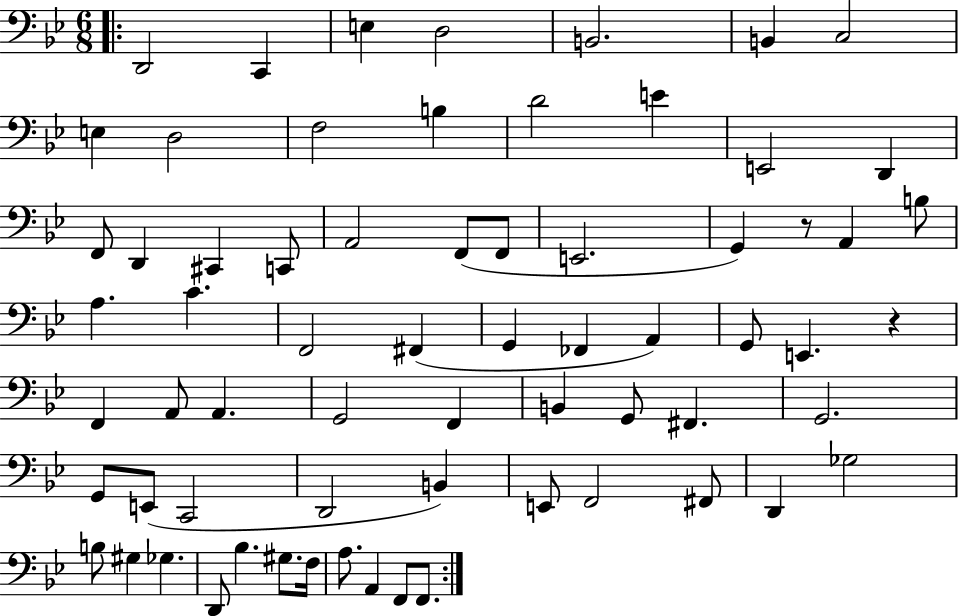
{
  \clef bass
  \numericTimeSignature
  \time 6/8
  \key bes \major
  \repeat volta 2 { \bar ".|:" d,2 c,4 | e4 d2 | b,2. | b,4 c2 | \break e4 d2 | f2 b4 | d'2 e'4 | e,2 d,4 | \break f,8 d,4 cis,4 c,8 | a,2 f,8( f,8 | e,2. | g,4) r8 a,4 b8 | \break a4. c'4. | f,2 fis,4( | g,4 fes,4 a,4) | g,8 e,4. r4 | \break f,4 a,8 a,4. | g,2 f,4 | b,4 g,8 fis,4. | g,2. | \break g,8 e,8( c,2 | d,2 b,4) | e,8 f,2 fis,8 | d,4 ges2 | \break b8 gis4 ges4. | d,8 bes4. gis8. f16 | a8. a,4 f,8 f,8. | }
}